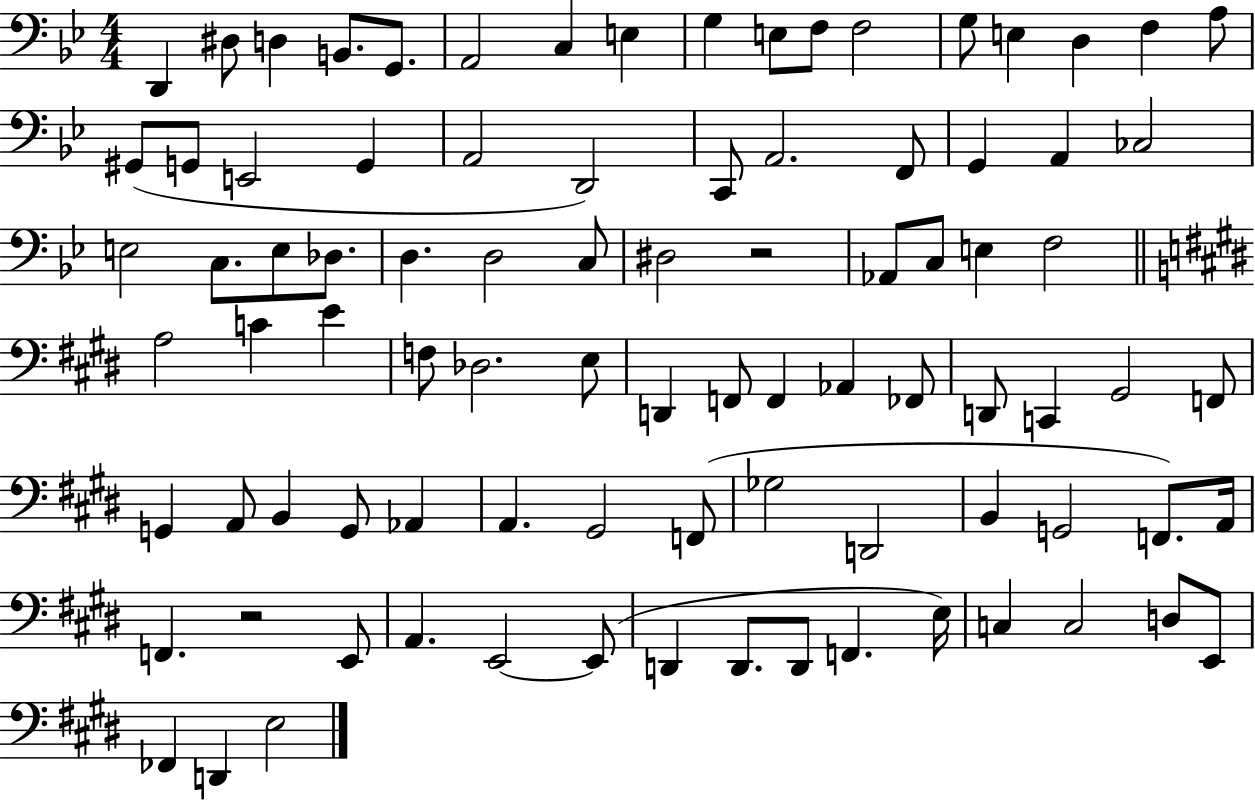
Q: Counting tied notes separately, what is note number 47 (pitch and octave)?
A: E3